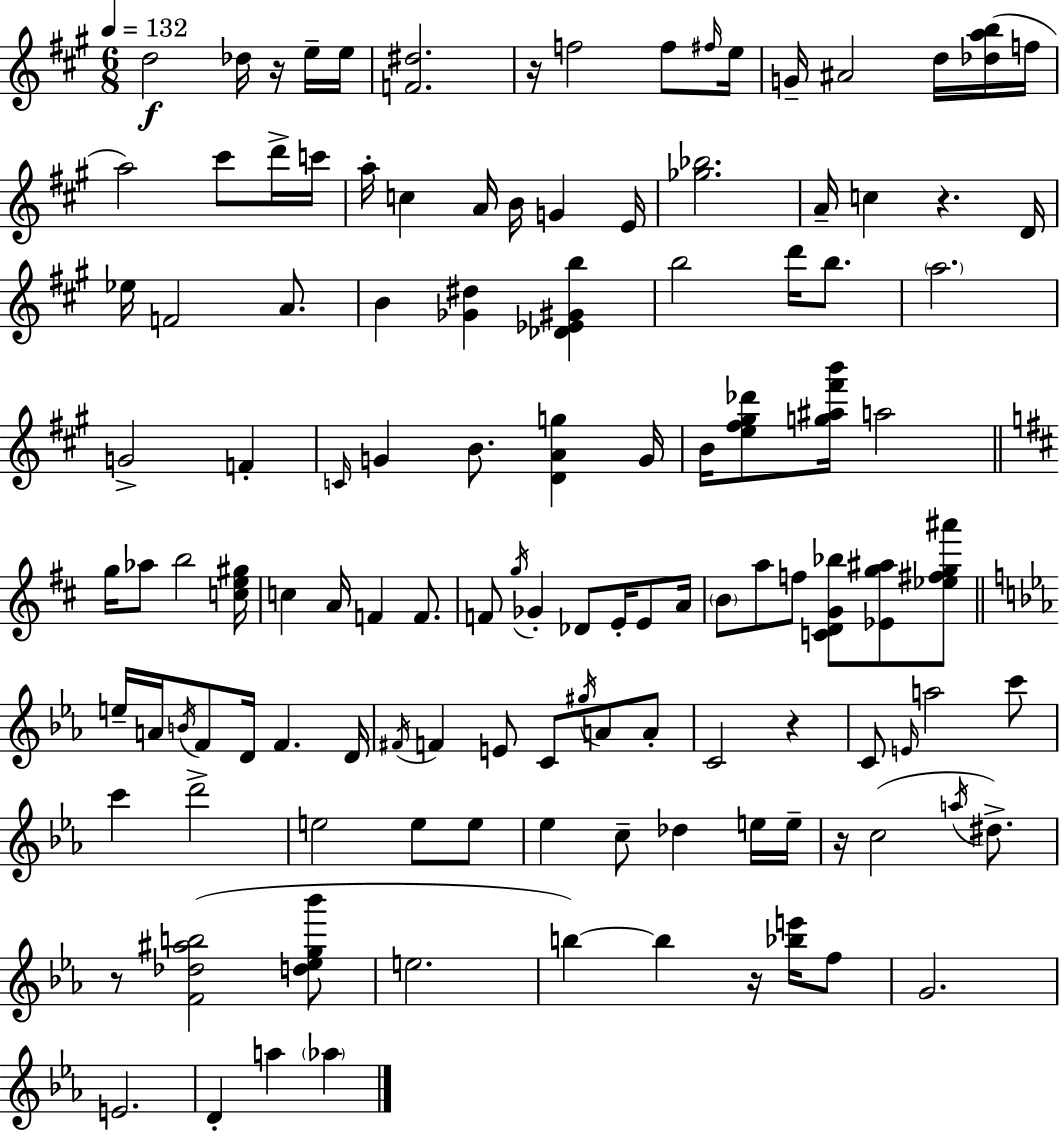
{
  \clef treble
  \numericTimeSignature
  \time 6/8
  \key a \major
  \tempo 4 = 132
  d''2\f des''16 r16 e''16-- e''16 | <f' dis''>2. | r16 f''2 f''8 \grace { fis''16 } e''16 | g'16-- ais'2 d''16 <des'' a'' b''>16( f''16 | \break a''2) cis'''8 d'''16-> c'''16 | a''16-. c''4 a'16 b'16 g'4 e'16 | <ges'' bes''>2. | a'16-- c''4 r4. d'16 | \break ees''16 f'2 a'8. | b'4 <ges' dis''>4 <des' ees' gis' b''>4 | b''2 d'''16 b''8. | \parenthesize a''2. | \break g'2-> f'4-. | \grace { c'16 } g'4 b'8. <d' a' g''>4 g'16 | b'16 <e'' fis'' gis'' des'''>8 <g'' ais'' fis''' b'''>16 a''2 | \bar "||" \break \key b \minor g''16 aes''8 b''2 <c'' e'' gis''>16 | c''4 a'16 f'4 f'8. | f'8 \acciaccatura { g''16 } ges'4-. des'8 e'16-. e'8 a'16 | \parenthesize b'8 a''8 f''8 <c' d' g' bes''>8 <ees' g'' ais''>8 <ees'' fis'' g'' ais'''>8 | \break \bar "||" \break \key c \minor e''16-- a'16 \acciaccatura { b'16 } f'8 d'16 f'4. d'16 | \acciaccatura { fis'16 } f'4 e'8 c'8 \acciaccatura { gis''16 } a'8 a'8-. | c'2 r4 | c'8 \grace { e'16 } a''2 c'''8 | \break c'''4 d'''2-> | e''2 e''8 e''8 | ees''4 c''8-- des''4 e''16 e''16-- | r16 c''2( \acciaccatura { a''16 } dis''8.->) | \break r8 <f' des'' ais'' b''>2( <d'' ees'' g'' bes'''>8 | e''2. | b''4~) b''4 r16 <bes'' e'''>16 f''8 | g'2. | \break e'2. | d'4-. a''4 \parenthesize aes''4 | \bar "|."
}